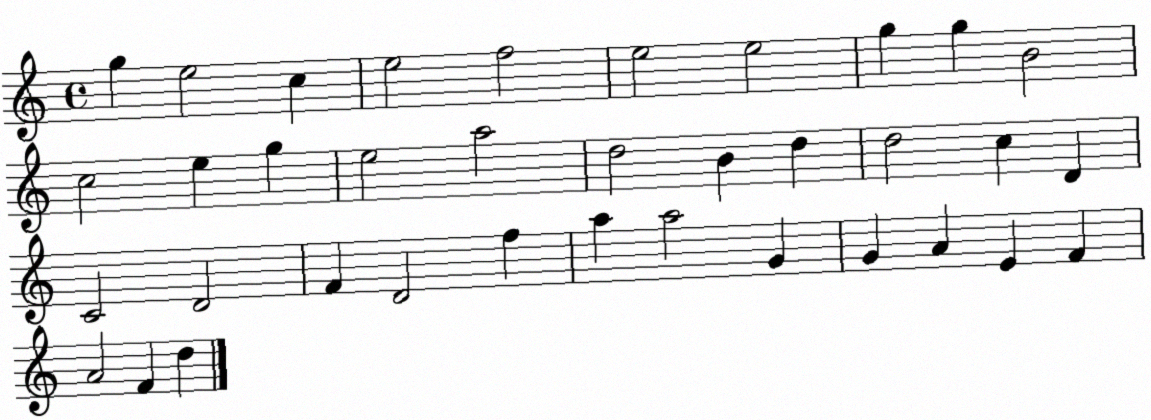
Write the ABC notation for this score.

X:1
T:
M:C
L:1/8
K:C
g2 e4 c2 | e4 f4 | e4 e4 | g2 g2 B4 |
c4 e2 g2 | e4 a4 | d4 B2 d2 | d4 c2 D2 |
C4 D4 | F2 D4 f2 | a2 a4 G2 | G2 A2 E2 F2 |
A4 F2 d2 |]